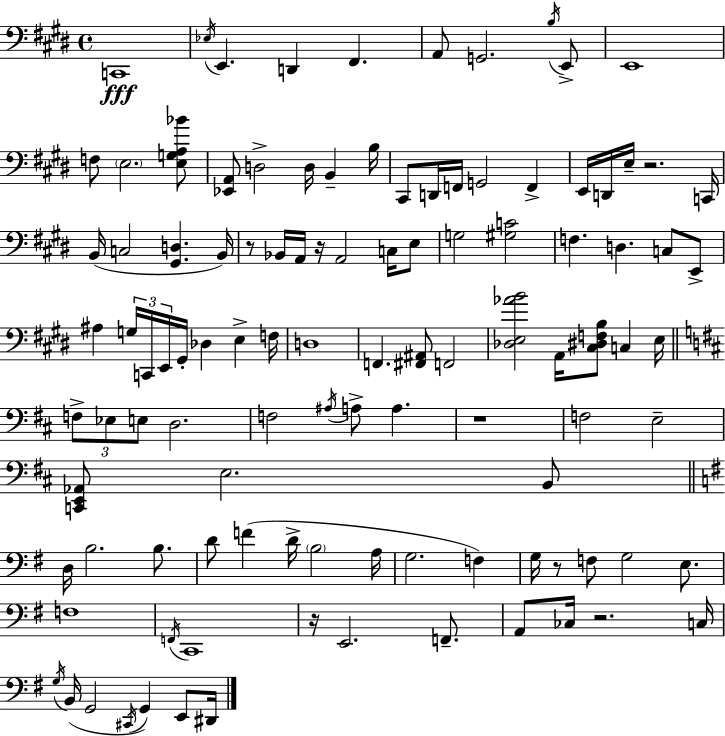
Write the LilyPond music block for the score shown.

{
  \clef bass
  \time 4/4
  \defaultTimeSignature
  \key e \major
  c,1\fff | \acciaccatura { ees16 } e,4. d,4 fis,4. | a,8 g,2. \acciaccatura { b16 } e,8-> | e,1 | \break f8 \parenthesize e2. <e g a bes'>8 | <ees, a,>8 d2-> d16 b,4-- b16 | cis,8 d,16 f,16 g,2 f,4-> | e,16 d,16 e16-- r2. c,16 | \break b,16( c2 <gis, d>4. b,16) | r8 bes,16 a,16 r16 a,2 c16 e8 | g2 <gis c'>2 | f4. d4. c8 e,8-> | \break ais4 \tuplet 3/2 { g16 c,16 e,16 } gis,16-. des4 e4-> f16 | d1 | f,4. <fis, ais,>8 f,2 | <des e aes' b'>2 a,16 <cis dis f b>8 c4 e16 | \break \bar "||" \break \key b \minor \tuplet 3/2 { f8-> ees8 e8 } d2. | f2 \acciaccatura { ais16 } a8-> a4. | r1 | f2 e2-- | \break <c, e, aes,>8 e2. b,8 | \bar "||" \break \key g \major d16 b2. b8. | d'8 f'4( d'16-> \parenthesize b2 a16 | g2. f4) | g16 r8 f8 g2 e8. | \break f1 | \acciaccatura { f,16 } c,1 | r16 e,2. f,8.-- | a,8 ces16 r2. c16 | \break \acciaccatura { g16 }( b,16 g,2 \acciaccatura { cis,16 } g,4) e,8 dis,16 | \bar "|."
}